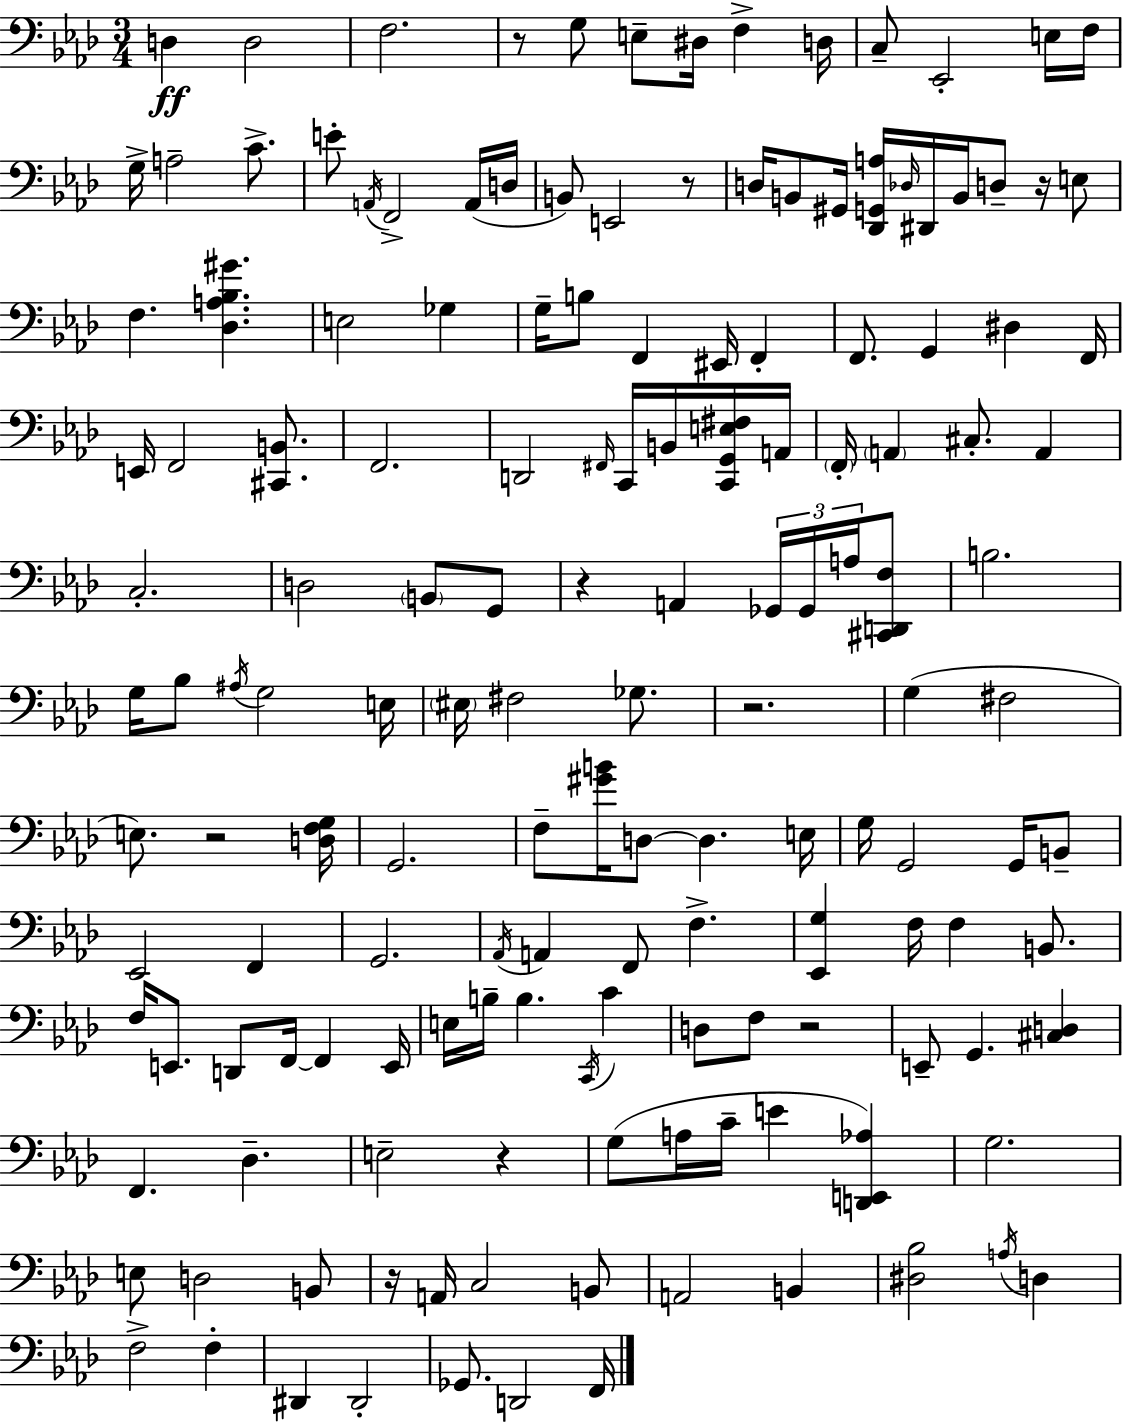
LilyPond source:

{
  \clef bass
  \numericTimeSignature
  \time 3/4
  \key aes \major
  d4\ff d2 | f2. | r8 g8 e8-- dis16 f4-> d16 | c8-- ees,2-. e16 f16 | \break g16-> a2-- c'8.-> | e'8-. \acciaccatura { a,16 } f,2-> a,16( d16 | b,8) e,2 r8 | d16 b,8 gis,16 <des, g, a>16 \grace { des16 } dis,16 b,16 d8-- r16 e8 | \break f4. <des a bes gis'>4. | e2 ges4 | g16-- b8 f,4 eis,16 f,4-. | f,8. g,4 dis4 f,16 | \break e,16 f,2 <cis, b,>8. | f,2. | d,2 \grace { fis,16 } c,16 b,16 <c, g, e fis>16 a,16 | \parenthesize f,16-. \parenthesize a,4 cis8.-. a,4 | \break c2.-. | d2 \parenthesize b,8 g,8 | r4 a,4 \tuplet 3/2 { ges,16 ges,16 a16 } <cis, d, f>8 | b2. | \break g16 bes8 \acciaccatura { ais16 } g2 e16 | \parenthesize eis16 fis2 ges8. | r2. | g4( fis2 | \break e8.) r2 <d f g>16 | g,2. | f8-- <gis' b'>16 d8~ d4. e16 | g16 g,2 g,16 b,8-- | \break ees,2 f,4 | g,2. | \acciaccatura { aes,16 } a,4 f,8 f4.-> | <ees, g>4 f16 f4 b,8. | \break f16 e,8. d,8 f,16~ f,4 e,16 | e16 b16-- b4. \acciaccatura { c,16 } c'4 | d8 f8 r2 | e,8-- g,4. <cis d>4 | \break f,4. des4.-- | e2-- r4 | g8( a16 c'16-- e'4 <d, e, aes>4) | g2. | \break e8 d2 b,8 | r16 a,16 c2 b,8 | a,2 b,4 | <dis bes>2 \acciaccatura { a16 } d4 | \break f2-> f4-. | dis,4 dis,2-. | ges,8. d,2 f,16 | \bar "|."
}